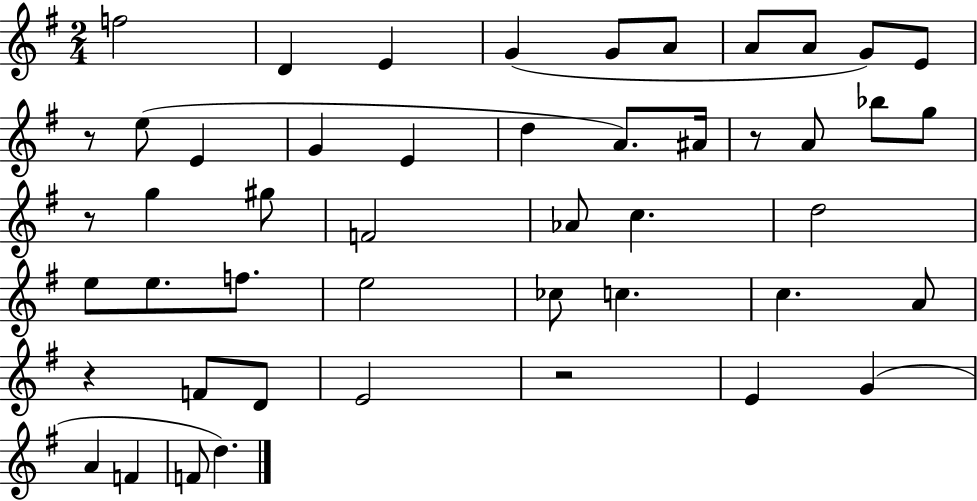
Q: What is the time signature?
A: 2/4